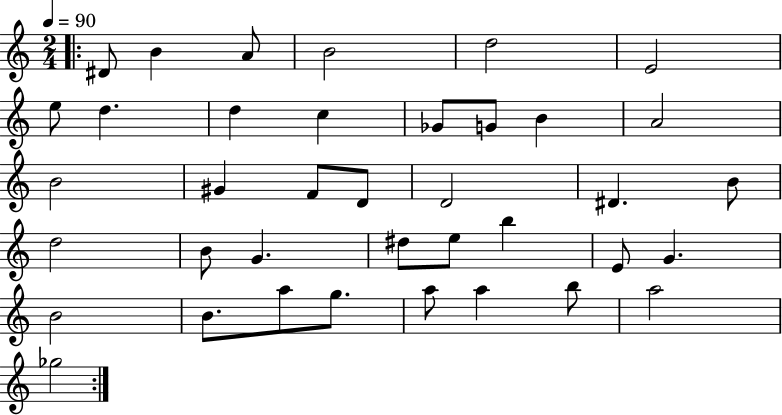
X:1
T:
M:2/4
L:1/8
Q:1/4=90
K:C
|: ^D B2 A | B4 | d4 | E4 |
e d3 | d2 c2 | _G =G B2 | A4 |
B4 | ^G2 F D | D4 | ^D3 B |
d4 | B G3 | ^d e b2 | E G3 |
B4 | B3/2 a g3/2 | a a2 b | a4 |
_g4 :|